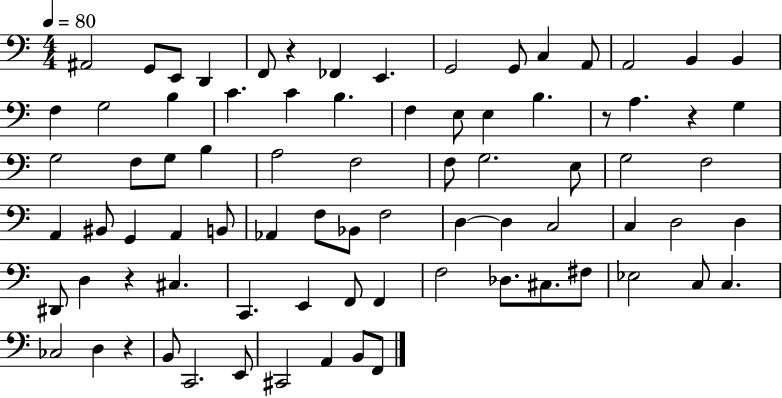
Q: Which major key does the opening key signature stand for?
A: C major